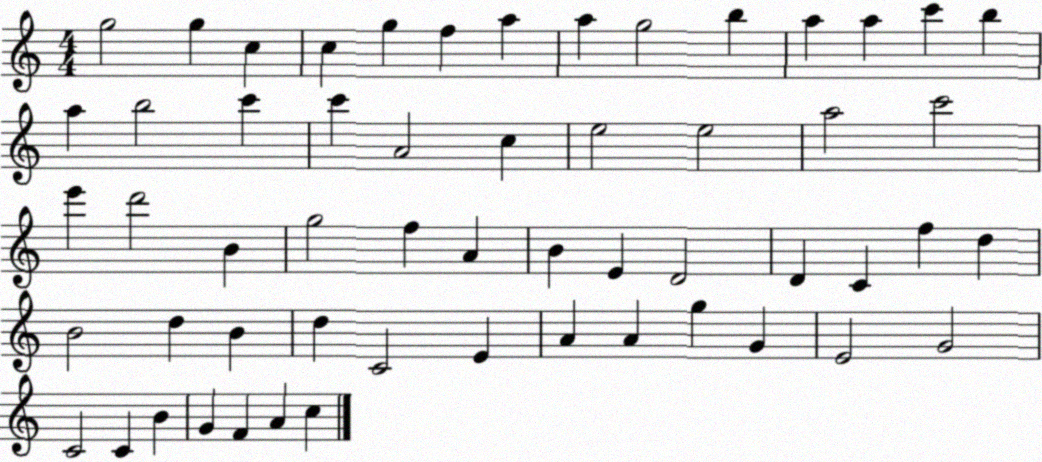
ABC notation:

X:1
T:
M:4/4
L:1/8
K:C
g4 g2 c2 | c2 g2 f2 a2 | a2 g4 b2 | a2 a2 c'2 b2 |
a2 b4 c'2 | c'2 A4 c2 | e4 e4 | a4 c'4 |
e'2 d'4 B2 | g4 f2 A2 | B2 E2 D4 | D2 C2 f2 d2 |
B4 d2 B2 | d2 C4 E2 | A2 A2 g2 G2 | E4 G4 |
C4 C2 B2 | G2 F2 A2 c2 |]